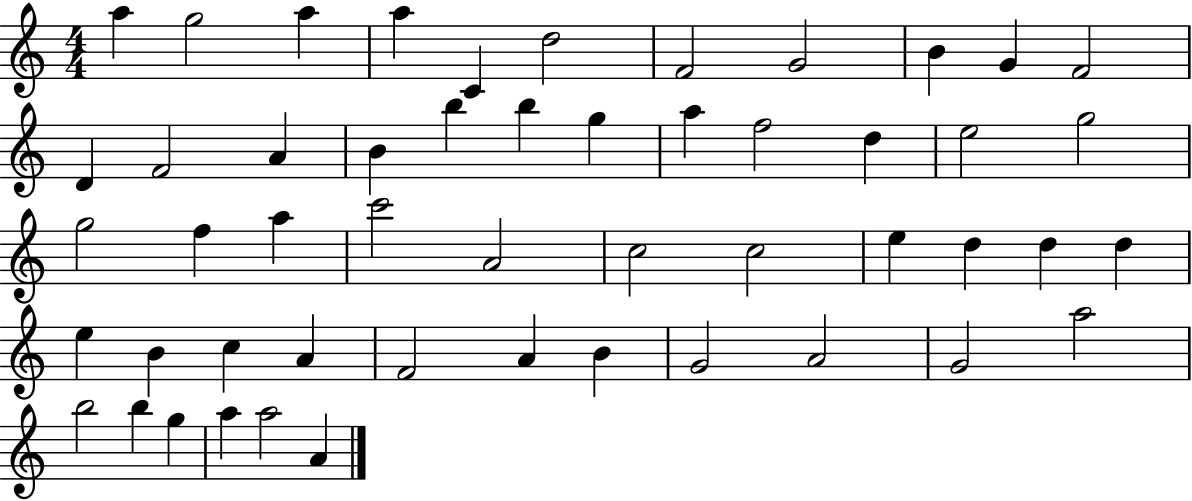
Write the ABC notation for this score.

X:1
T:
M:4/4
L:1/8
K:C
a2 g4 a2 | a2 C2 d4 | F4 G4 | B2 G2 F4 |
D2 F4 A2 | B2 b2 b2 g2 | a2 f4 d2 | e4 g4 |
g4 f2 a2 | c'4 A4 | c4 c4 | e2 d2 d2 d2 |
e2 B2 c2 A2 | F4 A2 B2 | G4 A4 | G4 a4 |
b4 b2 g2 | a2 a4 A2 |]